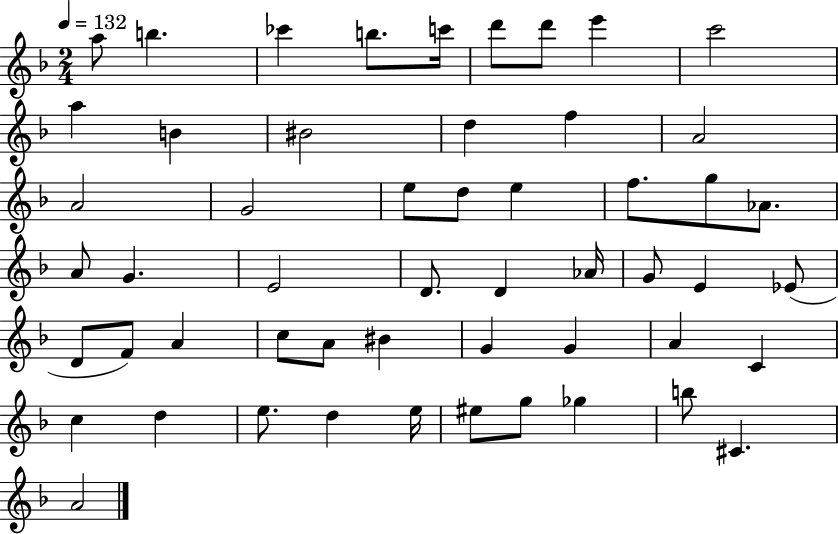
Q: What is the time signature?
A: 2/4